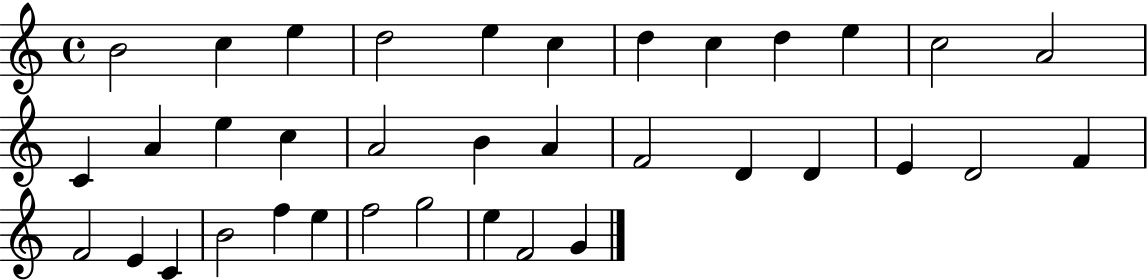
{
  \clef treble
  \time 4/4
  \defaultTimeSignature
  \key c \major
  b'2 c''4 e''4 | d''2 e''4 c''4 | d''4 c''4 d''4 e''4 | c''2 a'2 | \break c'4 a'4 e''4 c''4 | a'2 b'4 a'4 | f'2 d'4 d'4 | e'4 d'2 f'4 | \break f'2 e'4 c'4 | b'2 f''4 e''4 | f''2 g''2 | e''4 f'2 g'4 | \break \bar "|."
}